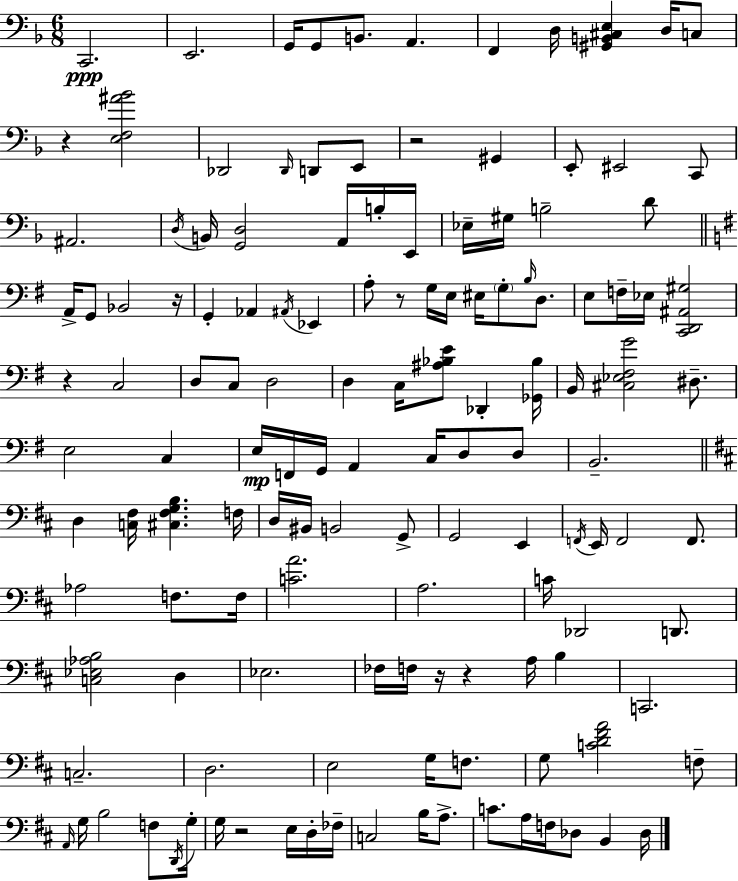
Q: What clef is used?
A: bass